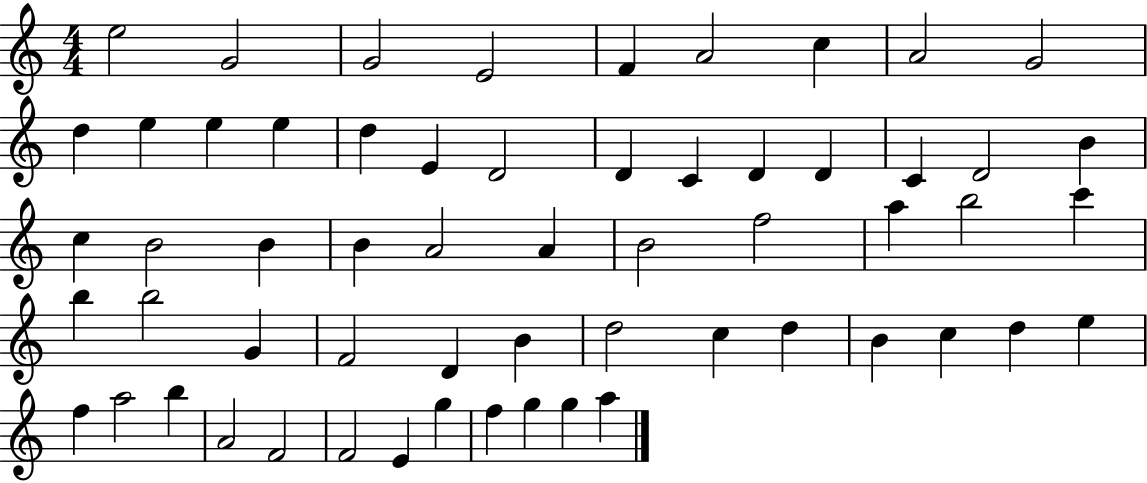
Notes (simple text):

E5/h G4/h G4/h E4/h F4/q A4/h C5/q A4/h G4/h D5/q E5/q E5/q E5/q D5/q E4/q D4/h D4/q C4/q D4/q D4/q C4/q D4/h B4/q C5/q B4/h B4/q B4/q A4/h A4/q B4/h F5/h A5/q B5/h C6/q B5/q B5/h G4/q F4/h D4/q B4/q D5/h C5/q D5/q B4/q C5/q D5/q E5/q F5/q A5/h B5/q A4/h F4/h F4/h E4/q G5/q F5/q G5/q G5/q A5/q